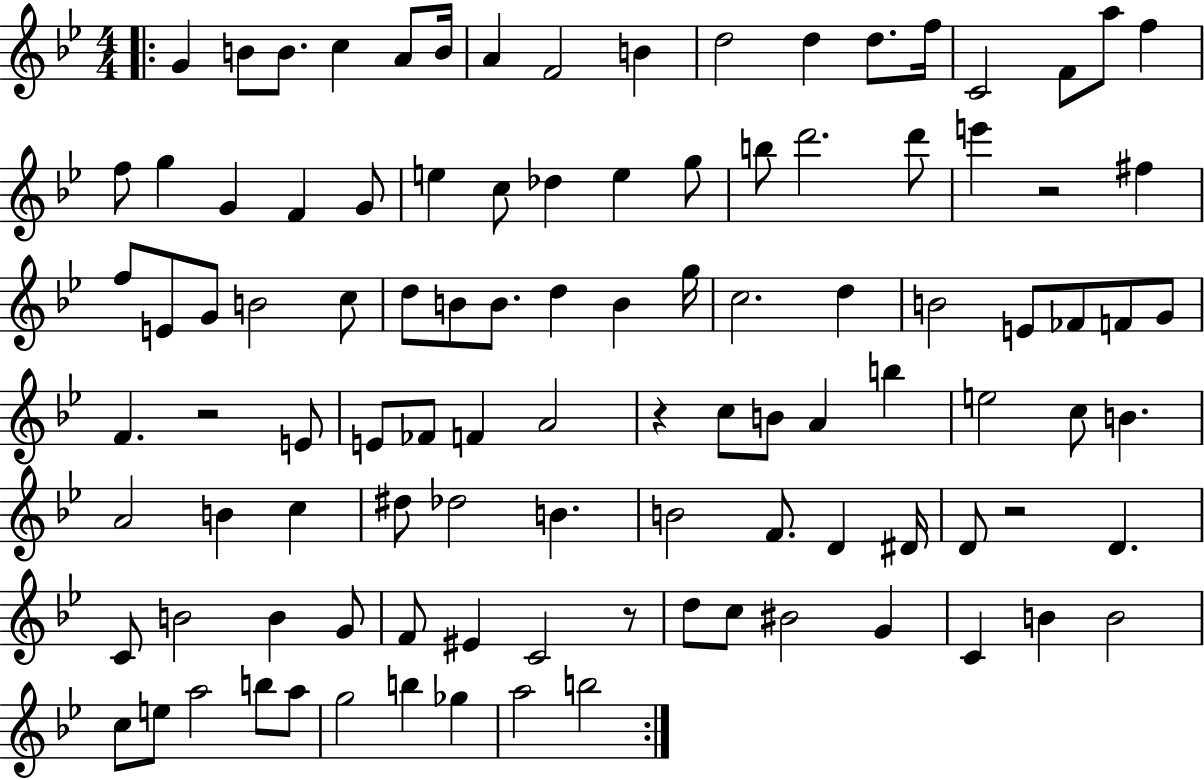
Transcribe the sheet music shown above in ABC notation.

X:1
T:
M:4/4
L:1/8
K:Bb
|: G2 =B =B3/2 c2 A =B/2 | A2 F4 =B2 | d4 d2 d3/2 f/2 | C4 F a f2 |
f g2 G2 F2 G | =e2 c _d2 =e2 g | =b d'6 d' | =e'2 z4 ^f2 |
f =E G =B4 c | d =B =B3/2 d2 =B2 g/2 | c6 d2 | =B4 =E _F =F G |
F3 z4 =E | =E _F =F2 A4 | z2 c =B A2 =b2 | =e4 c =B3 |
A4 =B2 c2 | ^d _d4 =B3 | =B4 F3/2 D2 ^D/2 | D z4 D3 |
C =B4 =B2 G | F ^E2 C4 z | d c ^B4 G2 | C2 =B2 =B4 |
c =e a4 =b a | g4 =b2 _g2 | a4 =b4 :|